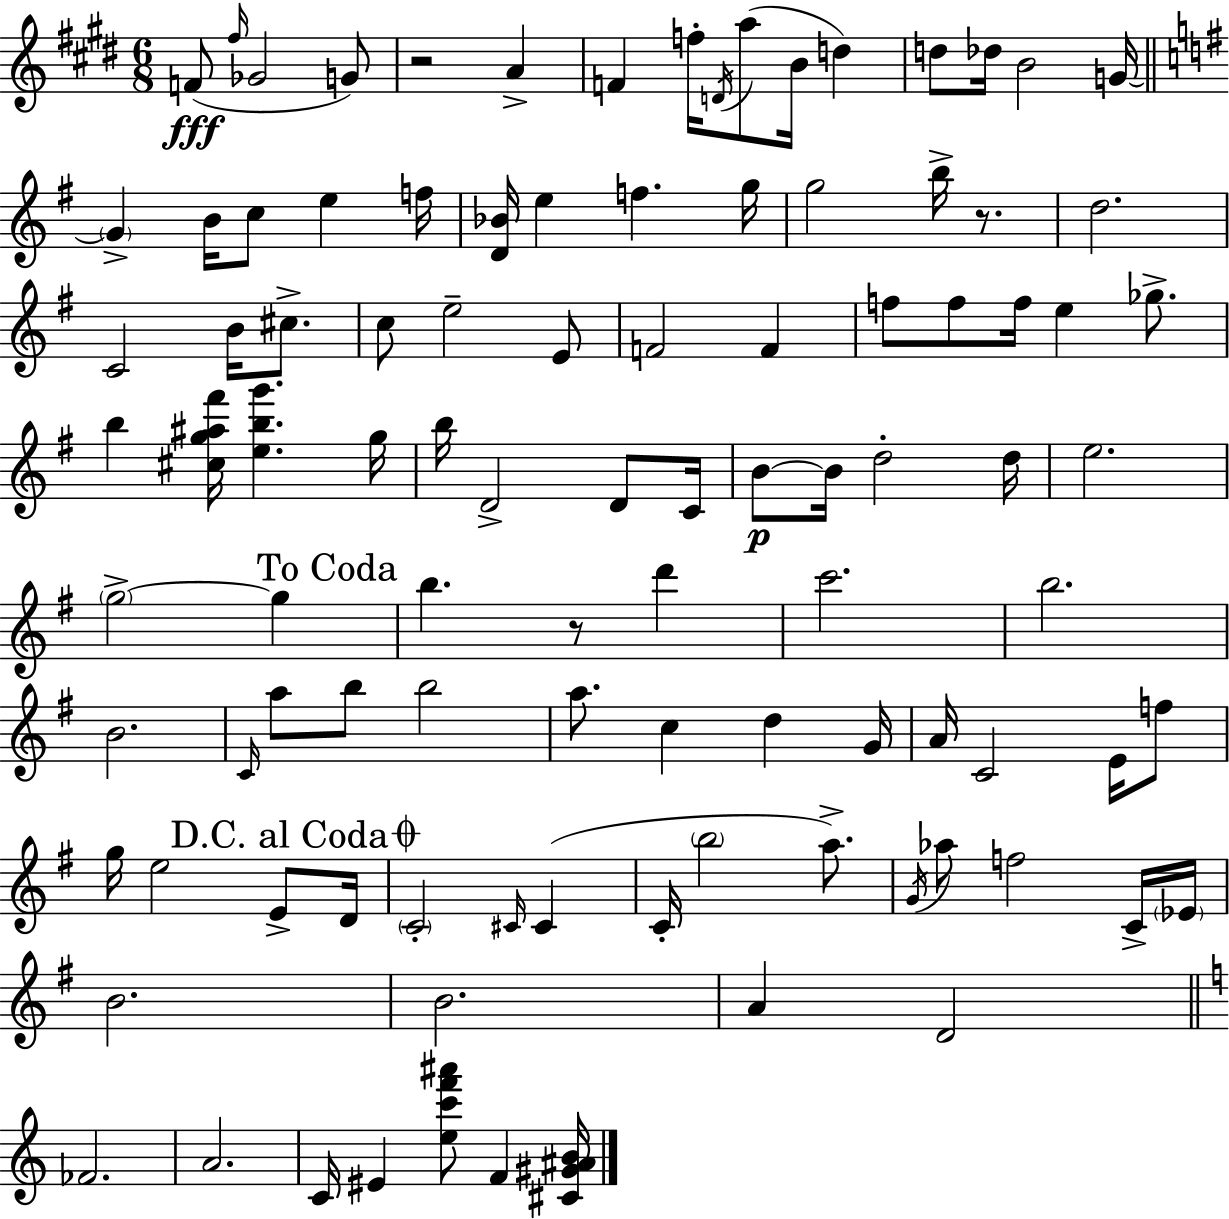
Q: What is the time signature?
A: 6/8